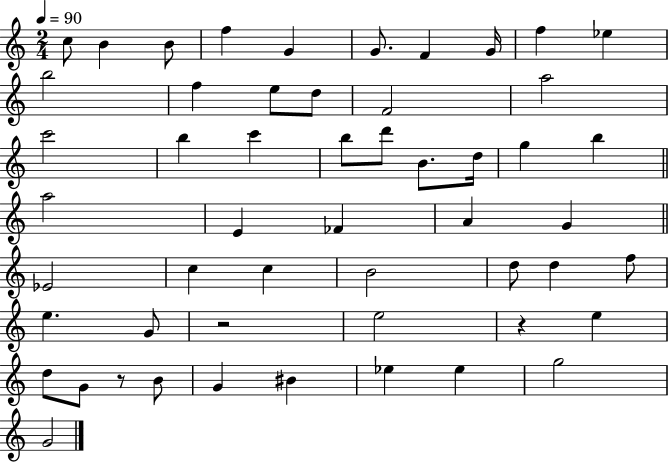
X:1
T:
M:2/4
L:1/8
Q:1/4=90
K:C
c B2 B | f2 G2 | G3/2 F2 G/2 | f2 _e2 |
b4 | f2 e d | F4 | a4 |
c'4 | b2 c'2 | b d' B3/2 d/2 | g2 b2 ||
K:C
a4 | E2 _F2 | A2 G2 ||
K:C
_E4 | c2 c2 | B4 | d d2 f |
e3 G | z4 | e4 | z2 e2 |
d G z B | G2 ^B2 | _e2 _e2 | g4 |
G4 |]